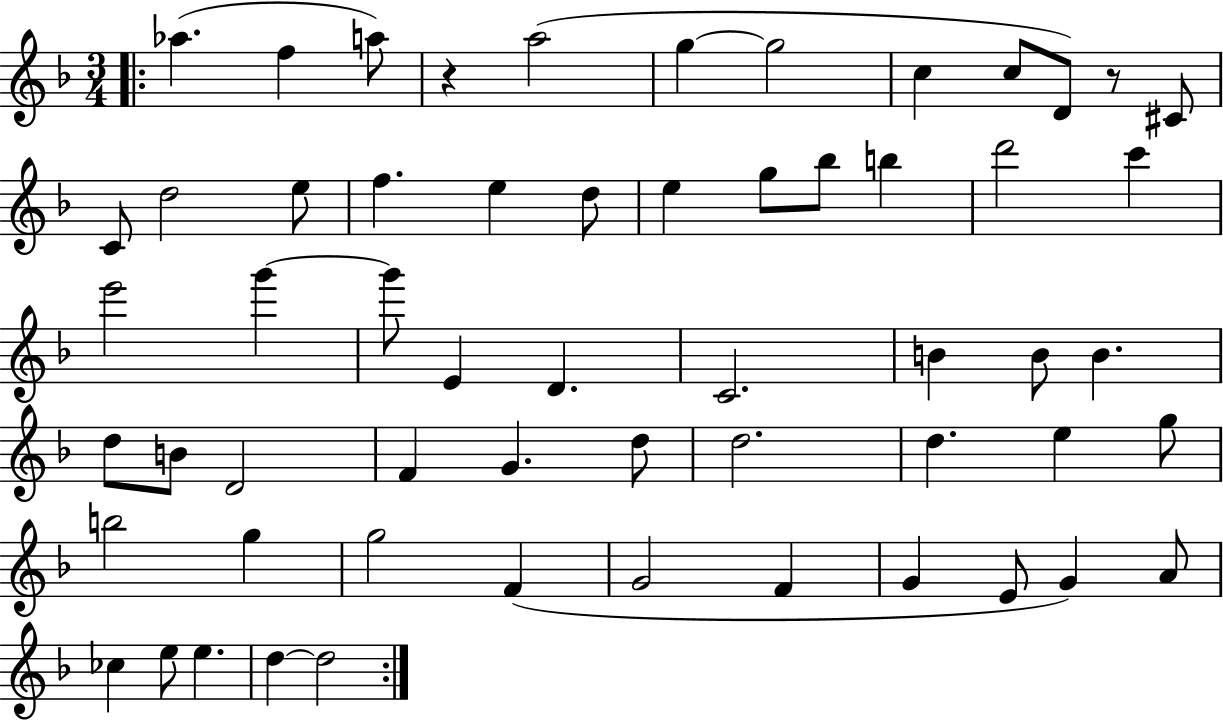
{
  \clef treble
  \numericTimeSignature
  \time 3/4
  \key f \major
  \repeat volta 2 { \bar ".|:" aes''4.( f''4 a''8) | r4 a''2( | g''4~ g''2 | c''4 c''8 d'8) r8 cis'8 | \break c'8 d''2 e''8 | f''4. e''4 d''8 | e''4 g''8 bes''8 b''4 | d'''2 c'''4 | \break e'''2 g'''4~ | g'''8 e'4 d'4. | c'2. | b'4 b'8 b'4. | \break d''8 b'8 d'2 | f'4 g'4. d''8 | d''2. | d''4. e''4 g''8 | \break b''2 g''4 | g''2 f'4( | g'2 f'4 | g'4 e'8 g'4) a'8 | \break ces''4 e''8 e''4. | d''4~ d''2 | }
}